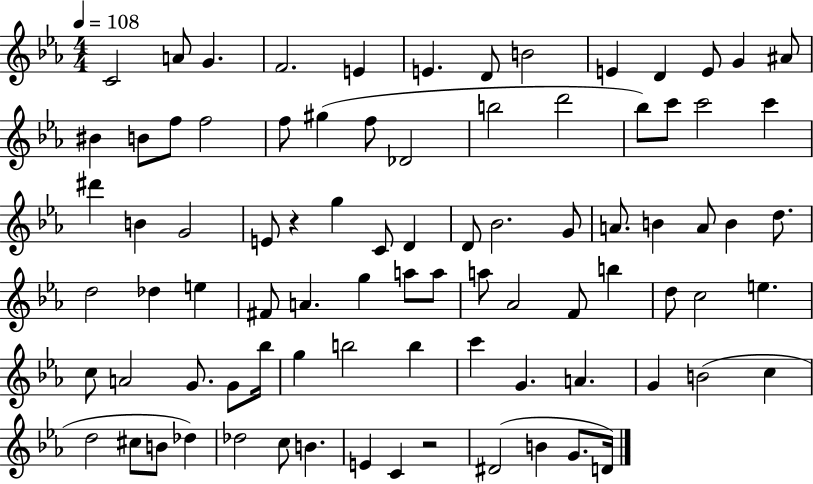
C4/h A4/e G4/q. F4/h. E4/q E4/q. D4/e B4/h E4/q D4/q E4/e G4/q A#4/e B#4/q B4/e F5/e F5/h F5/e G#5/q F5/e Db4/h B5/h D6/h Bb5/e C6/e C6/h C6/q D#6/q B4/q G4/h E4/e R/q G5/q C4/e D4/q D4/e Bb4/h. G4/e A4/e. B4/q A4/e B4/q D5/e. D5/h Db5/q E5/q F#4/e A4/q. G5/q A5/e A5/e A5/e Ab4/h F4/e B5/q D5/e C5/h E5/q. C5/e A4/h G4/e. G4/e Bb5/s G5/q B5/h B5/q C6/q G4/q. A4/q. G4/q B4/h C5/q D5/h C#5/e B4/e Db5/q Db5/h C5/e B4/q. E4/q C4/q R/h D#4/h B4/q G4/e. D4/s